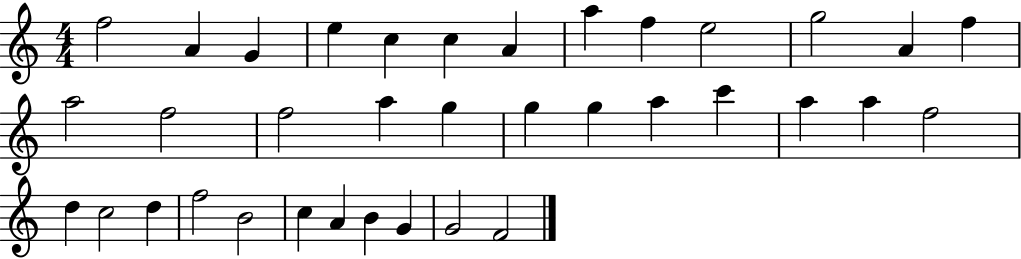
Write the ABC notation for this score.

X:1
T:
M:4/4
L:1/8
K:C
f4 A2 G2 | e2 c2 c2 A2 | a2 f2 e4 | g4 A2 f2 |
a4 f4 | f4 a2 g2 | g2 g2 a2 c'2 | a2 a2 f4 |
d2 c4 d2 | f4 B4 | c2 A2 B2 G2 | G4 F4 |]